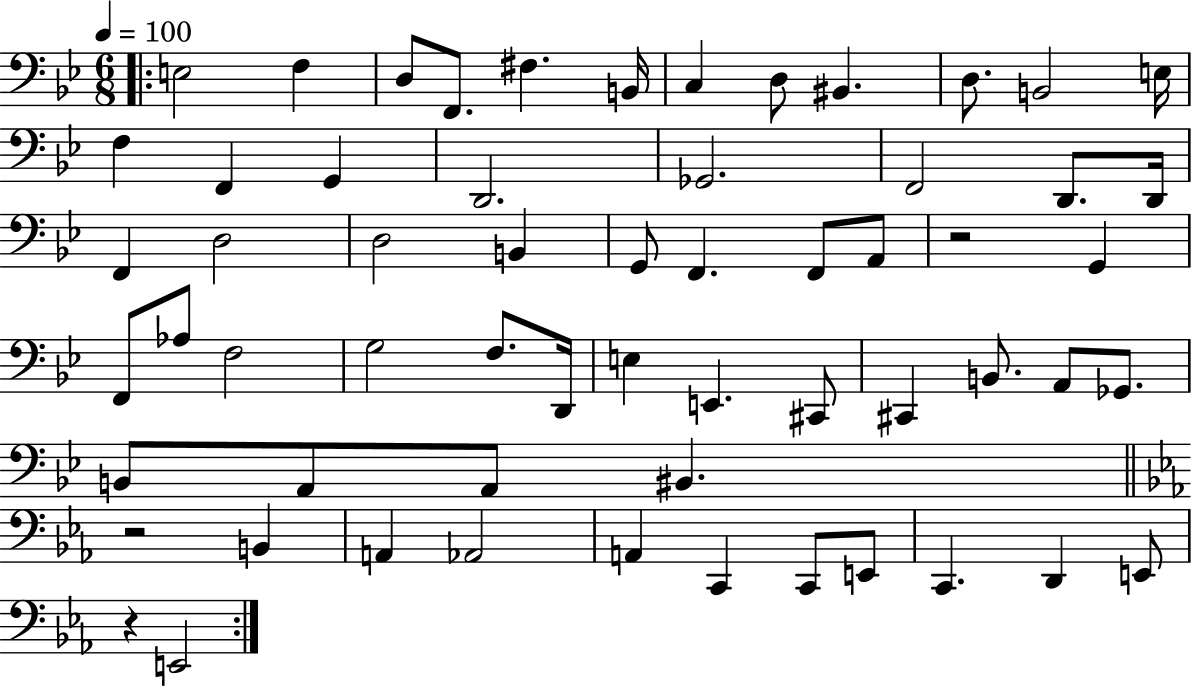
{
  \clef bass
  \numericTimeSignature
  \time 6/8
  \key bes \major
  \tempo 4 = 100
  \repeat volta 2 { \bar ".|:" e2 f4 | d8 f,8. fis4. b,16 | c4 d8 bis,4. | d8. b,2 e16 | \break f4 f,4 g,4 | d,2. | ges,2. | f,2 d,8. d,16 | \break f,4 d2 | d2 b,4 | g,8 f,4. f,8 a,8 | r2 g,4 | \break f,8 aes8 f2 | g2 f8. d,16 | e4 e,4. cis,8 | cis,4 b,8. a,8 ges,8. | \break b,8 a,8 a,8 bis,4. | \bar "||" \break \key ees \major r2 b,4 | a,4 aes,2 | a,4 c,4 c,8 e,8 | c,4. d,4 e,8 | \break r4 e,2 | }
}